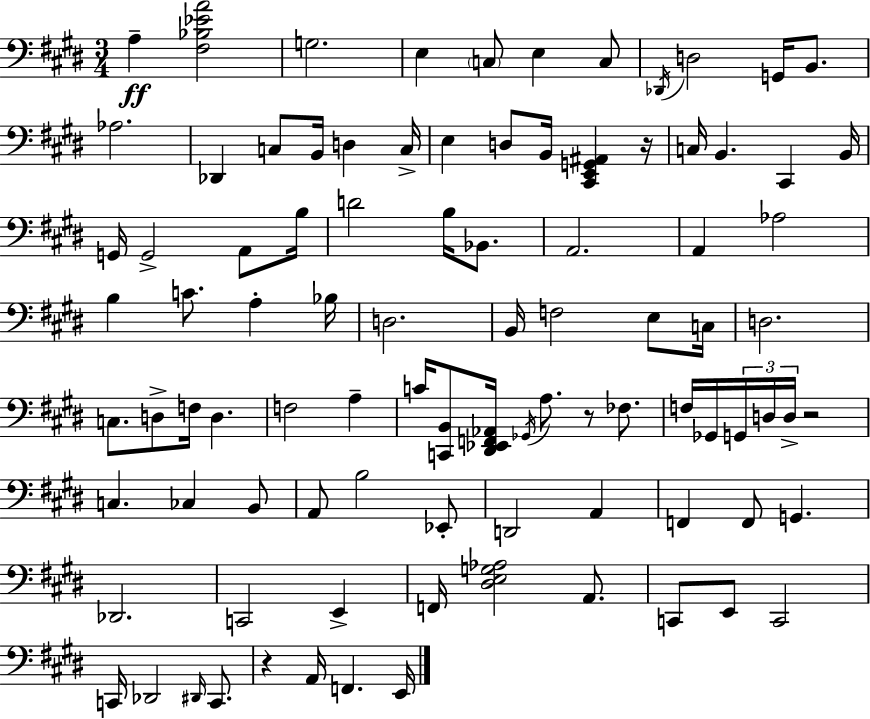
X:1
T:
M:3/4
L:1/8
K:E clef=bass
!ff!!tenuto!A,2 [F,_B,_EA]4 | =G,6 | E,2 =C, E,2 =C, | {/_D,,/2} =D,4 =G,,/2 B,,3/2 |
_A,6 | _D,,2 =C, B,,/2 =D,2 !accent!=C,/2 | E,2 =D, B,,/2 [C,,E,,=G,,^A,,]2 z/2 | =C,/2 B,,3 ^C,,2 B,,/2 |
=G,,/2 !accent!=G,,4 A,, B,/2 | =D4 B,/2 _B,,3/2 | A,,6 | A,,2 _A,4 |
B,2 =C3/2 .A,2 _B,/2 | =D,6 | B,,/2 =F,4 E, =C,/2 | =D,6 |
=C,3/2 !accent!=D, =F,/2 =D,3 | =F,4 !tenuto!A,2 | =C/2 [=C,,B,,] [D,,_E,,=F,,_A,,]/2 {/_G,,/2} =A,3/2 z _F,3/2 | =F,/2 _G,,/2 (3=G,,/2 =D,/2 !accent!=D,/2 z4 |
=C,3 _C,2 B,, | A,, B,4 ._E,, | =D,,4 A,,2 | =F,,2 =F,, =G,,3 |
_D,,6 | =C,,4 !accent!E,,2 | =F,,/2 [D,E,=G,_A,]4 =A,,3/2 | =C,, E,, =C,,4 |
=C,,/2 _D,,4 {^D,,/2} =C,,3/2 | z2 A,,/2 =F,,3 E,,/2 |]